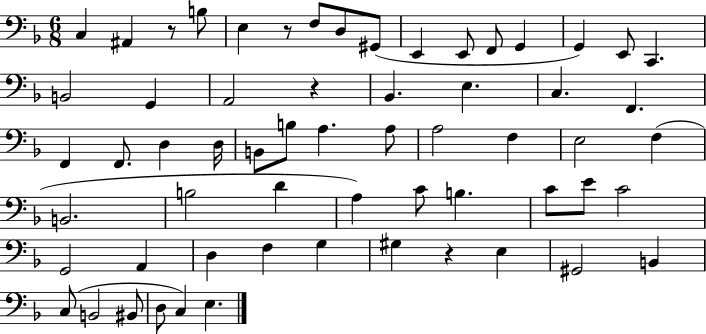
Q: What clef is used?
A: bass